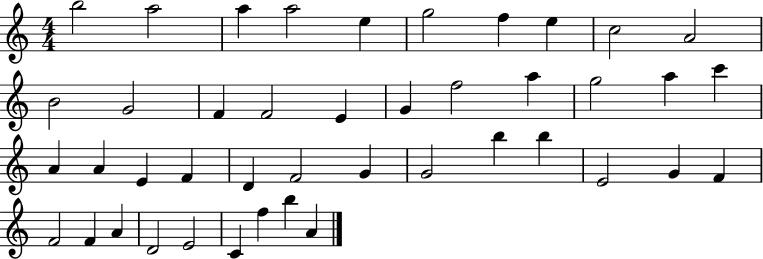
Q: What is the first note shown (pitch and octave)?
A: B5